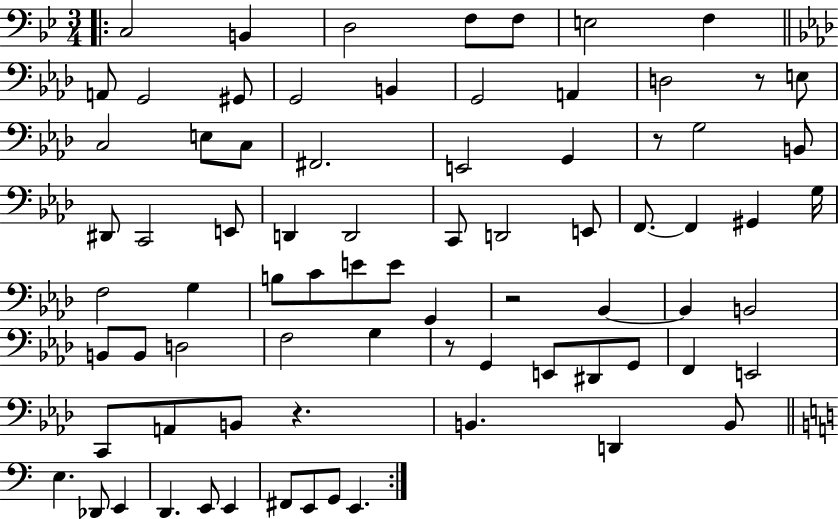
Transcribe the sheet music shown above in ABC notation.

X:1
T:
M:3/4
L:1/8
K:Bb clef=bass
|: C,4 =B,,2 | D,4 F, F, | =E,4 F,2 ||
K:Fm clef=bass
=A,, G,,4 ^G,, | G,,4 =B,,2 | G,,4 =A,,2 | =D,4 z =E, |
C,4 =E, C, | ^F,,6 | =E,,4 G,,2 | z G,4 =B,, |
^D,, C,,4 =E,, | =D,,2 =D,,4 | C,, =D,,4 =E,, | F,,3/2- F,,2 ^G,,2 =G,/2 |
F,4 G,2 | =B, C =E =E G,,2 | z4 B,,2- | B,,2 =B,,4 |
=B,, =B,, =D,4 | F,4 G,2 | z G,,2 =E,, ^D,, G,, | F,,2 =E,,4 |
C,, =A,, =B,, z3 | =B,,3 =D,,2 =B,, ||
K:Am clef=bass
E,3 _D,, E,,2 | D,,3 E,, E,,2 | ^F,, E,, G,, E,,3 :|